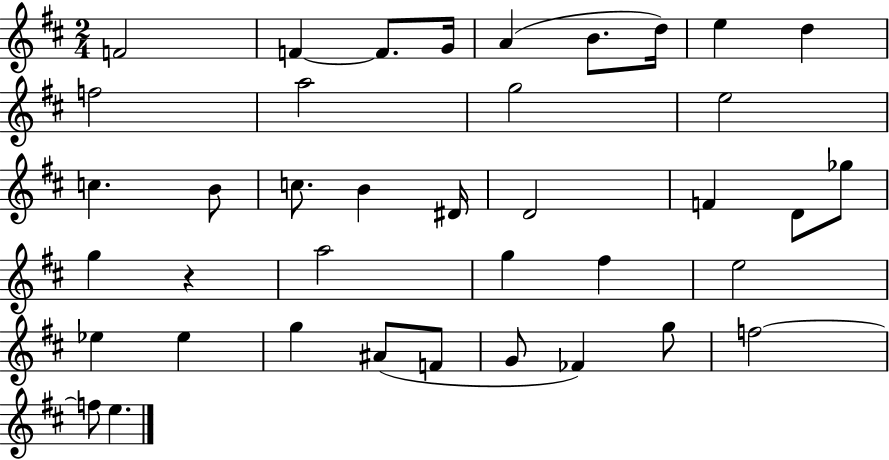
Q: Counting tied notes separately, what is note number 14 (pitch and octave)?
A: C5